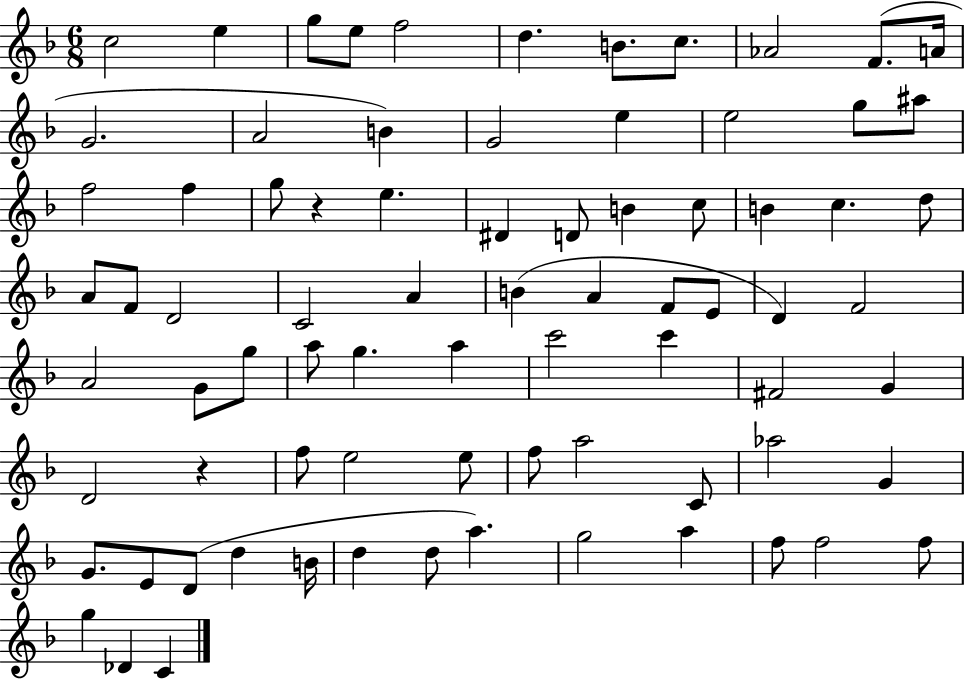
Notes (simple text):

C5/h E5/q G5/e E5/e F5/h D5/q. B4/e. C5/e. Ab4/h F4/e. A4/s G4/h. A4/h B4/q G4/h E5/q E5/h G5/e A#5/e F5/h F5/q G5/e R/q E5/q. D#4/q D4/e B4/q C5/e B4/q C5/q. D5/e A4/e F4/e D4/h C4/h A4/q B4/q A4/q F4/e E4/e D4/q F4/h A4/h G4/e G5/e A5/e G5/q. A5/q C6/h C6/q F#4/h G4/q D4/h R/q F5/e E5/h E5/e F5/e A5/h C4/e Ab5/h G4/q G4/e. E4/e D4/e D5/q B4/s D5/q D5/e A5/q. G5/h A5/q F5/e F5/h F5/e G5/q Db4/q C4/q